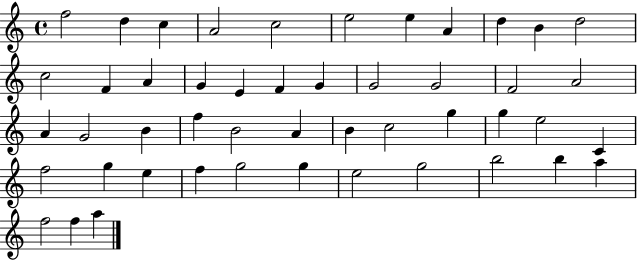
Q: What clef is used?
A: treble